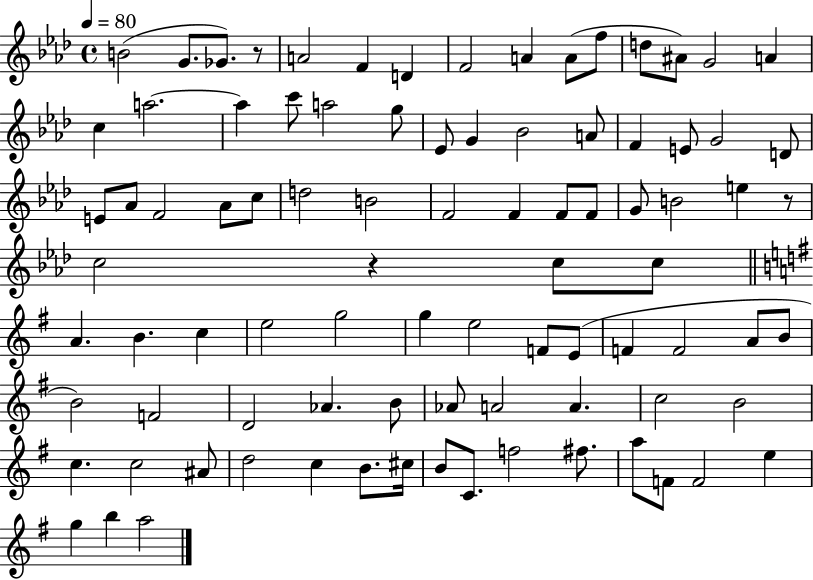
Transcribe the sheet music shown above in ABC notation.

X:1
T:
M:C
L:1/8
Q:1/4=80
K:Ab
(=B4 G3/2 _G3/2) z | =A4 F2 =D2 | F4 =A2 (=A f | =d ^A) G4 =A2 |
c2 =a6- | =a2 c' =a4 g | E G2 B4 =A | F2 =E G4 =D |
=E A F4 A c | =d4 =B4 | F4 F2 F F | G =B4 =e2 z |
c4 z2 c c ||
K:G
A3 B3 c2 | e4 g4 | g2 e4 =F (E | =F2 =F4 A B |
B4) =F4 | D4 _A3 B | _A =A4 =A3 | c4 B4 |
c3 c4 ^A | d4 c2 B3/2 ^c/2 | B C3/2 =f4 ^f3/2 | a =F =F4 e2 |
g2 b2 a4 |]